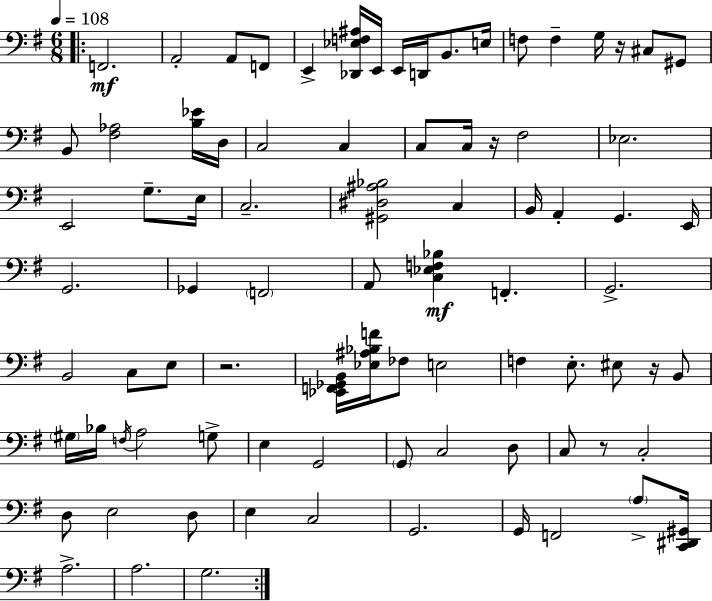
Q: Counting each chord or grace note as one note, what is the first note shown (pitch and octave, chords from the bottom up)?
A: F2